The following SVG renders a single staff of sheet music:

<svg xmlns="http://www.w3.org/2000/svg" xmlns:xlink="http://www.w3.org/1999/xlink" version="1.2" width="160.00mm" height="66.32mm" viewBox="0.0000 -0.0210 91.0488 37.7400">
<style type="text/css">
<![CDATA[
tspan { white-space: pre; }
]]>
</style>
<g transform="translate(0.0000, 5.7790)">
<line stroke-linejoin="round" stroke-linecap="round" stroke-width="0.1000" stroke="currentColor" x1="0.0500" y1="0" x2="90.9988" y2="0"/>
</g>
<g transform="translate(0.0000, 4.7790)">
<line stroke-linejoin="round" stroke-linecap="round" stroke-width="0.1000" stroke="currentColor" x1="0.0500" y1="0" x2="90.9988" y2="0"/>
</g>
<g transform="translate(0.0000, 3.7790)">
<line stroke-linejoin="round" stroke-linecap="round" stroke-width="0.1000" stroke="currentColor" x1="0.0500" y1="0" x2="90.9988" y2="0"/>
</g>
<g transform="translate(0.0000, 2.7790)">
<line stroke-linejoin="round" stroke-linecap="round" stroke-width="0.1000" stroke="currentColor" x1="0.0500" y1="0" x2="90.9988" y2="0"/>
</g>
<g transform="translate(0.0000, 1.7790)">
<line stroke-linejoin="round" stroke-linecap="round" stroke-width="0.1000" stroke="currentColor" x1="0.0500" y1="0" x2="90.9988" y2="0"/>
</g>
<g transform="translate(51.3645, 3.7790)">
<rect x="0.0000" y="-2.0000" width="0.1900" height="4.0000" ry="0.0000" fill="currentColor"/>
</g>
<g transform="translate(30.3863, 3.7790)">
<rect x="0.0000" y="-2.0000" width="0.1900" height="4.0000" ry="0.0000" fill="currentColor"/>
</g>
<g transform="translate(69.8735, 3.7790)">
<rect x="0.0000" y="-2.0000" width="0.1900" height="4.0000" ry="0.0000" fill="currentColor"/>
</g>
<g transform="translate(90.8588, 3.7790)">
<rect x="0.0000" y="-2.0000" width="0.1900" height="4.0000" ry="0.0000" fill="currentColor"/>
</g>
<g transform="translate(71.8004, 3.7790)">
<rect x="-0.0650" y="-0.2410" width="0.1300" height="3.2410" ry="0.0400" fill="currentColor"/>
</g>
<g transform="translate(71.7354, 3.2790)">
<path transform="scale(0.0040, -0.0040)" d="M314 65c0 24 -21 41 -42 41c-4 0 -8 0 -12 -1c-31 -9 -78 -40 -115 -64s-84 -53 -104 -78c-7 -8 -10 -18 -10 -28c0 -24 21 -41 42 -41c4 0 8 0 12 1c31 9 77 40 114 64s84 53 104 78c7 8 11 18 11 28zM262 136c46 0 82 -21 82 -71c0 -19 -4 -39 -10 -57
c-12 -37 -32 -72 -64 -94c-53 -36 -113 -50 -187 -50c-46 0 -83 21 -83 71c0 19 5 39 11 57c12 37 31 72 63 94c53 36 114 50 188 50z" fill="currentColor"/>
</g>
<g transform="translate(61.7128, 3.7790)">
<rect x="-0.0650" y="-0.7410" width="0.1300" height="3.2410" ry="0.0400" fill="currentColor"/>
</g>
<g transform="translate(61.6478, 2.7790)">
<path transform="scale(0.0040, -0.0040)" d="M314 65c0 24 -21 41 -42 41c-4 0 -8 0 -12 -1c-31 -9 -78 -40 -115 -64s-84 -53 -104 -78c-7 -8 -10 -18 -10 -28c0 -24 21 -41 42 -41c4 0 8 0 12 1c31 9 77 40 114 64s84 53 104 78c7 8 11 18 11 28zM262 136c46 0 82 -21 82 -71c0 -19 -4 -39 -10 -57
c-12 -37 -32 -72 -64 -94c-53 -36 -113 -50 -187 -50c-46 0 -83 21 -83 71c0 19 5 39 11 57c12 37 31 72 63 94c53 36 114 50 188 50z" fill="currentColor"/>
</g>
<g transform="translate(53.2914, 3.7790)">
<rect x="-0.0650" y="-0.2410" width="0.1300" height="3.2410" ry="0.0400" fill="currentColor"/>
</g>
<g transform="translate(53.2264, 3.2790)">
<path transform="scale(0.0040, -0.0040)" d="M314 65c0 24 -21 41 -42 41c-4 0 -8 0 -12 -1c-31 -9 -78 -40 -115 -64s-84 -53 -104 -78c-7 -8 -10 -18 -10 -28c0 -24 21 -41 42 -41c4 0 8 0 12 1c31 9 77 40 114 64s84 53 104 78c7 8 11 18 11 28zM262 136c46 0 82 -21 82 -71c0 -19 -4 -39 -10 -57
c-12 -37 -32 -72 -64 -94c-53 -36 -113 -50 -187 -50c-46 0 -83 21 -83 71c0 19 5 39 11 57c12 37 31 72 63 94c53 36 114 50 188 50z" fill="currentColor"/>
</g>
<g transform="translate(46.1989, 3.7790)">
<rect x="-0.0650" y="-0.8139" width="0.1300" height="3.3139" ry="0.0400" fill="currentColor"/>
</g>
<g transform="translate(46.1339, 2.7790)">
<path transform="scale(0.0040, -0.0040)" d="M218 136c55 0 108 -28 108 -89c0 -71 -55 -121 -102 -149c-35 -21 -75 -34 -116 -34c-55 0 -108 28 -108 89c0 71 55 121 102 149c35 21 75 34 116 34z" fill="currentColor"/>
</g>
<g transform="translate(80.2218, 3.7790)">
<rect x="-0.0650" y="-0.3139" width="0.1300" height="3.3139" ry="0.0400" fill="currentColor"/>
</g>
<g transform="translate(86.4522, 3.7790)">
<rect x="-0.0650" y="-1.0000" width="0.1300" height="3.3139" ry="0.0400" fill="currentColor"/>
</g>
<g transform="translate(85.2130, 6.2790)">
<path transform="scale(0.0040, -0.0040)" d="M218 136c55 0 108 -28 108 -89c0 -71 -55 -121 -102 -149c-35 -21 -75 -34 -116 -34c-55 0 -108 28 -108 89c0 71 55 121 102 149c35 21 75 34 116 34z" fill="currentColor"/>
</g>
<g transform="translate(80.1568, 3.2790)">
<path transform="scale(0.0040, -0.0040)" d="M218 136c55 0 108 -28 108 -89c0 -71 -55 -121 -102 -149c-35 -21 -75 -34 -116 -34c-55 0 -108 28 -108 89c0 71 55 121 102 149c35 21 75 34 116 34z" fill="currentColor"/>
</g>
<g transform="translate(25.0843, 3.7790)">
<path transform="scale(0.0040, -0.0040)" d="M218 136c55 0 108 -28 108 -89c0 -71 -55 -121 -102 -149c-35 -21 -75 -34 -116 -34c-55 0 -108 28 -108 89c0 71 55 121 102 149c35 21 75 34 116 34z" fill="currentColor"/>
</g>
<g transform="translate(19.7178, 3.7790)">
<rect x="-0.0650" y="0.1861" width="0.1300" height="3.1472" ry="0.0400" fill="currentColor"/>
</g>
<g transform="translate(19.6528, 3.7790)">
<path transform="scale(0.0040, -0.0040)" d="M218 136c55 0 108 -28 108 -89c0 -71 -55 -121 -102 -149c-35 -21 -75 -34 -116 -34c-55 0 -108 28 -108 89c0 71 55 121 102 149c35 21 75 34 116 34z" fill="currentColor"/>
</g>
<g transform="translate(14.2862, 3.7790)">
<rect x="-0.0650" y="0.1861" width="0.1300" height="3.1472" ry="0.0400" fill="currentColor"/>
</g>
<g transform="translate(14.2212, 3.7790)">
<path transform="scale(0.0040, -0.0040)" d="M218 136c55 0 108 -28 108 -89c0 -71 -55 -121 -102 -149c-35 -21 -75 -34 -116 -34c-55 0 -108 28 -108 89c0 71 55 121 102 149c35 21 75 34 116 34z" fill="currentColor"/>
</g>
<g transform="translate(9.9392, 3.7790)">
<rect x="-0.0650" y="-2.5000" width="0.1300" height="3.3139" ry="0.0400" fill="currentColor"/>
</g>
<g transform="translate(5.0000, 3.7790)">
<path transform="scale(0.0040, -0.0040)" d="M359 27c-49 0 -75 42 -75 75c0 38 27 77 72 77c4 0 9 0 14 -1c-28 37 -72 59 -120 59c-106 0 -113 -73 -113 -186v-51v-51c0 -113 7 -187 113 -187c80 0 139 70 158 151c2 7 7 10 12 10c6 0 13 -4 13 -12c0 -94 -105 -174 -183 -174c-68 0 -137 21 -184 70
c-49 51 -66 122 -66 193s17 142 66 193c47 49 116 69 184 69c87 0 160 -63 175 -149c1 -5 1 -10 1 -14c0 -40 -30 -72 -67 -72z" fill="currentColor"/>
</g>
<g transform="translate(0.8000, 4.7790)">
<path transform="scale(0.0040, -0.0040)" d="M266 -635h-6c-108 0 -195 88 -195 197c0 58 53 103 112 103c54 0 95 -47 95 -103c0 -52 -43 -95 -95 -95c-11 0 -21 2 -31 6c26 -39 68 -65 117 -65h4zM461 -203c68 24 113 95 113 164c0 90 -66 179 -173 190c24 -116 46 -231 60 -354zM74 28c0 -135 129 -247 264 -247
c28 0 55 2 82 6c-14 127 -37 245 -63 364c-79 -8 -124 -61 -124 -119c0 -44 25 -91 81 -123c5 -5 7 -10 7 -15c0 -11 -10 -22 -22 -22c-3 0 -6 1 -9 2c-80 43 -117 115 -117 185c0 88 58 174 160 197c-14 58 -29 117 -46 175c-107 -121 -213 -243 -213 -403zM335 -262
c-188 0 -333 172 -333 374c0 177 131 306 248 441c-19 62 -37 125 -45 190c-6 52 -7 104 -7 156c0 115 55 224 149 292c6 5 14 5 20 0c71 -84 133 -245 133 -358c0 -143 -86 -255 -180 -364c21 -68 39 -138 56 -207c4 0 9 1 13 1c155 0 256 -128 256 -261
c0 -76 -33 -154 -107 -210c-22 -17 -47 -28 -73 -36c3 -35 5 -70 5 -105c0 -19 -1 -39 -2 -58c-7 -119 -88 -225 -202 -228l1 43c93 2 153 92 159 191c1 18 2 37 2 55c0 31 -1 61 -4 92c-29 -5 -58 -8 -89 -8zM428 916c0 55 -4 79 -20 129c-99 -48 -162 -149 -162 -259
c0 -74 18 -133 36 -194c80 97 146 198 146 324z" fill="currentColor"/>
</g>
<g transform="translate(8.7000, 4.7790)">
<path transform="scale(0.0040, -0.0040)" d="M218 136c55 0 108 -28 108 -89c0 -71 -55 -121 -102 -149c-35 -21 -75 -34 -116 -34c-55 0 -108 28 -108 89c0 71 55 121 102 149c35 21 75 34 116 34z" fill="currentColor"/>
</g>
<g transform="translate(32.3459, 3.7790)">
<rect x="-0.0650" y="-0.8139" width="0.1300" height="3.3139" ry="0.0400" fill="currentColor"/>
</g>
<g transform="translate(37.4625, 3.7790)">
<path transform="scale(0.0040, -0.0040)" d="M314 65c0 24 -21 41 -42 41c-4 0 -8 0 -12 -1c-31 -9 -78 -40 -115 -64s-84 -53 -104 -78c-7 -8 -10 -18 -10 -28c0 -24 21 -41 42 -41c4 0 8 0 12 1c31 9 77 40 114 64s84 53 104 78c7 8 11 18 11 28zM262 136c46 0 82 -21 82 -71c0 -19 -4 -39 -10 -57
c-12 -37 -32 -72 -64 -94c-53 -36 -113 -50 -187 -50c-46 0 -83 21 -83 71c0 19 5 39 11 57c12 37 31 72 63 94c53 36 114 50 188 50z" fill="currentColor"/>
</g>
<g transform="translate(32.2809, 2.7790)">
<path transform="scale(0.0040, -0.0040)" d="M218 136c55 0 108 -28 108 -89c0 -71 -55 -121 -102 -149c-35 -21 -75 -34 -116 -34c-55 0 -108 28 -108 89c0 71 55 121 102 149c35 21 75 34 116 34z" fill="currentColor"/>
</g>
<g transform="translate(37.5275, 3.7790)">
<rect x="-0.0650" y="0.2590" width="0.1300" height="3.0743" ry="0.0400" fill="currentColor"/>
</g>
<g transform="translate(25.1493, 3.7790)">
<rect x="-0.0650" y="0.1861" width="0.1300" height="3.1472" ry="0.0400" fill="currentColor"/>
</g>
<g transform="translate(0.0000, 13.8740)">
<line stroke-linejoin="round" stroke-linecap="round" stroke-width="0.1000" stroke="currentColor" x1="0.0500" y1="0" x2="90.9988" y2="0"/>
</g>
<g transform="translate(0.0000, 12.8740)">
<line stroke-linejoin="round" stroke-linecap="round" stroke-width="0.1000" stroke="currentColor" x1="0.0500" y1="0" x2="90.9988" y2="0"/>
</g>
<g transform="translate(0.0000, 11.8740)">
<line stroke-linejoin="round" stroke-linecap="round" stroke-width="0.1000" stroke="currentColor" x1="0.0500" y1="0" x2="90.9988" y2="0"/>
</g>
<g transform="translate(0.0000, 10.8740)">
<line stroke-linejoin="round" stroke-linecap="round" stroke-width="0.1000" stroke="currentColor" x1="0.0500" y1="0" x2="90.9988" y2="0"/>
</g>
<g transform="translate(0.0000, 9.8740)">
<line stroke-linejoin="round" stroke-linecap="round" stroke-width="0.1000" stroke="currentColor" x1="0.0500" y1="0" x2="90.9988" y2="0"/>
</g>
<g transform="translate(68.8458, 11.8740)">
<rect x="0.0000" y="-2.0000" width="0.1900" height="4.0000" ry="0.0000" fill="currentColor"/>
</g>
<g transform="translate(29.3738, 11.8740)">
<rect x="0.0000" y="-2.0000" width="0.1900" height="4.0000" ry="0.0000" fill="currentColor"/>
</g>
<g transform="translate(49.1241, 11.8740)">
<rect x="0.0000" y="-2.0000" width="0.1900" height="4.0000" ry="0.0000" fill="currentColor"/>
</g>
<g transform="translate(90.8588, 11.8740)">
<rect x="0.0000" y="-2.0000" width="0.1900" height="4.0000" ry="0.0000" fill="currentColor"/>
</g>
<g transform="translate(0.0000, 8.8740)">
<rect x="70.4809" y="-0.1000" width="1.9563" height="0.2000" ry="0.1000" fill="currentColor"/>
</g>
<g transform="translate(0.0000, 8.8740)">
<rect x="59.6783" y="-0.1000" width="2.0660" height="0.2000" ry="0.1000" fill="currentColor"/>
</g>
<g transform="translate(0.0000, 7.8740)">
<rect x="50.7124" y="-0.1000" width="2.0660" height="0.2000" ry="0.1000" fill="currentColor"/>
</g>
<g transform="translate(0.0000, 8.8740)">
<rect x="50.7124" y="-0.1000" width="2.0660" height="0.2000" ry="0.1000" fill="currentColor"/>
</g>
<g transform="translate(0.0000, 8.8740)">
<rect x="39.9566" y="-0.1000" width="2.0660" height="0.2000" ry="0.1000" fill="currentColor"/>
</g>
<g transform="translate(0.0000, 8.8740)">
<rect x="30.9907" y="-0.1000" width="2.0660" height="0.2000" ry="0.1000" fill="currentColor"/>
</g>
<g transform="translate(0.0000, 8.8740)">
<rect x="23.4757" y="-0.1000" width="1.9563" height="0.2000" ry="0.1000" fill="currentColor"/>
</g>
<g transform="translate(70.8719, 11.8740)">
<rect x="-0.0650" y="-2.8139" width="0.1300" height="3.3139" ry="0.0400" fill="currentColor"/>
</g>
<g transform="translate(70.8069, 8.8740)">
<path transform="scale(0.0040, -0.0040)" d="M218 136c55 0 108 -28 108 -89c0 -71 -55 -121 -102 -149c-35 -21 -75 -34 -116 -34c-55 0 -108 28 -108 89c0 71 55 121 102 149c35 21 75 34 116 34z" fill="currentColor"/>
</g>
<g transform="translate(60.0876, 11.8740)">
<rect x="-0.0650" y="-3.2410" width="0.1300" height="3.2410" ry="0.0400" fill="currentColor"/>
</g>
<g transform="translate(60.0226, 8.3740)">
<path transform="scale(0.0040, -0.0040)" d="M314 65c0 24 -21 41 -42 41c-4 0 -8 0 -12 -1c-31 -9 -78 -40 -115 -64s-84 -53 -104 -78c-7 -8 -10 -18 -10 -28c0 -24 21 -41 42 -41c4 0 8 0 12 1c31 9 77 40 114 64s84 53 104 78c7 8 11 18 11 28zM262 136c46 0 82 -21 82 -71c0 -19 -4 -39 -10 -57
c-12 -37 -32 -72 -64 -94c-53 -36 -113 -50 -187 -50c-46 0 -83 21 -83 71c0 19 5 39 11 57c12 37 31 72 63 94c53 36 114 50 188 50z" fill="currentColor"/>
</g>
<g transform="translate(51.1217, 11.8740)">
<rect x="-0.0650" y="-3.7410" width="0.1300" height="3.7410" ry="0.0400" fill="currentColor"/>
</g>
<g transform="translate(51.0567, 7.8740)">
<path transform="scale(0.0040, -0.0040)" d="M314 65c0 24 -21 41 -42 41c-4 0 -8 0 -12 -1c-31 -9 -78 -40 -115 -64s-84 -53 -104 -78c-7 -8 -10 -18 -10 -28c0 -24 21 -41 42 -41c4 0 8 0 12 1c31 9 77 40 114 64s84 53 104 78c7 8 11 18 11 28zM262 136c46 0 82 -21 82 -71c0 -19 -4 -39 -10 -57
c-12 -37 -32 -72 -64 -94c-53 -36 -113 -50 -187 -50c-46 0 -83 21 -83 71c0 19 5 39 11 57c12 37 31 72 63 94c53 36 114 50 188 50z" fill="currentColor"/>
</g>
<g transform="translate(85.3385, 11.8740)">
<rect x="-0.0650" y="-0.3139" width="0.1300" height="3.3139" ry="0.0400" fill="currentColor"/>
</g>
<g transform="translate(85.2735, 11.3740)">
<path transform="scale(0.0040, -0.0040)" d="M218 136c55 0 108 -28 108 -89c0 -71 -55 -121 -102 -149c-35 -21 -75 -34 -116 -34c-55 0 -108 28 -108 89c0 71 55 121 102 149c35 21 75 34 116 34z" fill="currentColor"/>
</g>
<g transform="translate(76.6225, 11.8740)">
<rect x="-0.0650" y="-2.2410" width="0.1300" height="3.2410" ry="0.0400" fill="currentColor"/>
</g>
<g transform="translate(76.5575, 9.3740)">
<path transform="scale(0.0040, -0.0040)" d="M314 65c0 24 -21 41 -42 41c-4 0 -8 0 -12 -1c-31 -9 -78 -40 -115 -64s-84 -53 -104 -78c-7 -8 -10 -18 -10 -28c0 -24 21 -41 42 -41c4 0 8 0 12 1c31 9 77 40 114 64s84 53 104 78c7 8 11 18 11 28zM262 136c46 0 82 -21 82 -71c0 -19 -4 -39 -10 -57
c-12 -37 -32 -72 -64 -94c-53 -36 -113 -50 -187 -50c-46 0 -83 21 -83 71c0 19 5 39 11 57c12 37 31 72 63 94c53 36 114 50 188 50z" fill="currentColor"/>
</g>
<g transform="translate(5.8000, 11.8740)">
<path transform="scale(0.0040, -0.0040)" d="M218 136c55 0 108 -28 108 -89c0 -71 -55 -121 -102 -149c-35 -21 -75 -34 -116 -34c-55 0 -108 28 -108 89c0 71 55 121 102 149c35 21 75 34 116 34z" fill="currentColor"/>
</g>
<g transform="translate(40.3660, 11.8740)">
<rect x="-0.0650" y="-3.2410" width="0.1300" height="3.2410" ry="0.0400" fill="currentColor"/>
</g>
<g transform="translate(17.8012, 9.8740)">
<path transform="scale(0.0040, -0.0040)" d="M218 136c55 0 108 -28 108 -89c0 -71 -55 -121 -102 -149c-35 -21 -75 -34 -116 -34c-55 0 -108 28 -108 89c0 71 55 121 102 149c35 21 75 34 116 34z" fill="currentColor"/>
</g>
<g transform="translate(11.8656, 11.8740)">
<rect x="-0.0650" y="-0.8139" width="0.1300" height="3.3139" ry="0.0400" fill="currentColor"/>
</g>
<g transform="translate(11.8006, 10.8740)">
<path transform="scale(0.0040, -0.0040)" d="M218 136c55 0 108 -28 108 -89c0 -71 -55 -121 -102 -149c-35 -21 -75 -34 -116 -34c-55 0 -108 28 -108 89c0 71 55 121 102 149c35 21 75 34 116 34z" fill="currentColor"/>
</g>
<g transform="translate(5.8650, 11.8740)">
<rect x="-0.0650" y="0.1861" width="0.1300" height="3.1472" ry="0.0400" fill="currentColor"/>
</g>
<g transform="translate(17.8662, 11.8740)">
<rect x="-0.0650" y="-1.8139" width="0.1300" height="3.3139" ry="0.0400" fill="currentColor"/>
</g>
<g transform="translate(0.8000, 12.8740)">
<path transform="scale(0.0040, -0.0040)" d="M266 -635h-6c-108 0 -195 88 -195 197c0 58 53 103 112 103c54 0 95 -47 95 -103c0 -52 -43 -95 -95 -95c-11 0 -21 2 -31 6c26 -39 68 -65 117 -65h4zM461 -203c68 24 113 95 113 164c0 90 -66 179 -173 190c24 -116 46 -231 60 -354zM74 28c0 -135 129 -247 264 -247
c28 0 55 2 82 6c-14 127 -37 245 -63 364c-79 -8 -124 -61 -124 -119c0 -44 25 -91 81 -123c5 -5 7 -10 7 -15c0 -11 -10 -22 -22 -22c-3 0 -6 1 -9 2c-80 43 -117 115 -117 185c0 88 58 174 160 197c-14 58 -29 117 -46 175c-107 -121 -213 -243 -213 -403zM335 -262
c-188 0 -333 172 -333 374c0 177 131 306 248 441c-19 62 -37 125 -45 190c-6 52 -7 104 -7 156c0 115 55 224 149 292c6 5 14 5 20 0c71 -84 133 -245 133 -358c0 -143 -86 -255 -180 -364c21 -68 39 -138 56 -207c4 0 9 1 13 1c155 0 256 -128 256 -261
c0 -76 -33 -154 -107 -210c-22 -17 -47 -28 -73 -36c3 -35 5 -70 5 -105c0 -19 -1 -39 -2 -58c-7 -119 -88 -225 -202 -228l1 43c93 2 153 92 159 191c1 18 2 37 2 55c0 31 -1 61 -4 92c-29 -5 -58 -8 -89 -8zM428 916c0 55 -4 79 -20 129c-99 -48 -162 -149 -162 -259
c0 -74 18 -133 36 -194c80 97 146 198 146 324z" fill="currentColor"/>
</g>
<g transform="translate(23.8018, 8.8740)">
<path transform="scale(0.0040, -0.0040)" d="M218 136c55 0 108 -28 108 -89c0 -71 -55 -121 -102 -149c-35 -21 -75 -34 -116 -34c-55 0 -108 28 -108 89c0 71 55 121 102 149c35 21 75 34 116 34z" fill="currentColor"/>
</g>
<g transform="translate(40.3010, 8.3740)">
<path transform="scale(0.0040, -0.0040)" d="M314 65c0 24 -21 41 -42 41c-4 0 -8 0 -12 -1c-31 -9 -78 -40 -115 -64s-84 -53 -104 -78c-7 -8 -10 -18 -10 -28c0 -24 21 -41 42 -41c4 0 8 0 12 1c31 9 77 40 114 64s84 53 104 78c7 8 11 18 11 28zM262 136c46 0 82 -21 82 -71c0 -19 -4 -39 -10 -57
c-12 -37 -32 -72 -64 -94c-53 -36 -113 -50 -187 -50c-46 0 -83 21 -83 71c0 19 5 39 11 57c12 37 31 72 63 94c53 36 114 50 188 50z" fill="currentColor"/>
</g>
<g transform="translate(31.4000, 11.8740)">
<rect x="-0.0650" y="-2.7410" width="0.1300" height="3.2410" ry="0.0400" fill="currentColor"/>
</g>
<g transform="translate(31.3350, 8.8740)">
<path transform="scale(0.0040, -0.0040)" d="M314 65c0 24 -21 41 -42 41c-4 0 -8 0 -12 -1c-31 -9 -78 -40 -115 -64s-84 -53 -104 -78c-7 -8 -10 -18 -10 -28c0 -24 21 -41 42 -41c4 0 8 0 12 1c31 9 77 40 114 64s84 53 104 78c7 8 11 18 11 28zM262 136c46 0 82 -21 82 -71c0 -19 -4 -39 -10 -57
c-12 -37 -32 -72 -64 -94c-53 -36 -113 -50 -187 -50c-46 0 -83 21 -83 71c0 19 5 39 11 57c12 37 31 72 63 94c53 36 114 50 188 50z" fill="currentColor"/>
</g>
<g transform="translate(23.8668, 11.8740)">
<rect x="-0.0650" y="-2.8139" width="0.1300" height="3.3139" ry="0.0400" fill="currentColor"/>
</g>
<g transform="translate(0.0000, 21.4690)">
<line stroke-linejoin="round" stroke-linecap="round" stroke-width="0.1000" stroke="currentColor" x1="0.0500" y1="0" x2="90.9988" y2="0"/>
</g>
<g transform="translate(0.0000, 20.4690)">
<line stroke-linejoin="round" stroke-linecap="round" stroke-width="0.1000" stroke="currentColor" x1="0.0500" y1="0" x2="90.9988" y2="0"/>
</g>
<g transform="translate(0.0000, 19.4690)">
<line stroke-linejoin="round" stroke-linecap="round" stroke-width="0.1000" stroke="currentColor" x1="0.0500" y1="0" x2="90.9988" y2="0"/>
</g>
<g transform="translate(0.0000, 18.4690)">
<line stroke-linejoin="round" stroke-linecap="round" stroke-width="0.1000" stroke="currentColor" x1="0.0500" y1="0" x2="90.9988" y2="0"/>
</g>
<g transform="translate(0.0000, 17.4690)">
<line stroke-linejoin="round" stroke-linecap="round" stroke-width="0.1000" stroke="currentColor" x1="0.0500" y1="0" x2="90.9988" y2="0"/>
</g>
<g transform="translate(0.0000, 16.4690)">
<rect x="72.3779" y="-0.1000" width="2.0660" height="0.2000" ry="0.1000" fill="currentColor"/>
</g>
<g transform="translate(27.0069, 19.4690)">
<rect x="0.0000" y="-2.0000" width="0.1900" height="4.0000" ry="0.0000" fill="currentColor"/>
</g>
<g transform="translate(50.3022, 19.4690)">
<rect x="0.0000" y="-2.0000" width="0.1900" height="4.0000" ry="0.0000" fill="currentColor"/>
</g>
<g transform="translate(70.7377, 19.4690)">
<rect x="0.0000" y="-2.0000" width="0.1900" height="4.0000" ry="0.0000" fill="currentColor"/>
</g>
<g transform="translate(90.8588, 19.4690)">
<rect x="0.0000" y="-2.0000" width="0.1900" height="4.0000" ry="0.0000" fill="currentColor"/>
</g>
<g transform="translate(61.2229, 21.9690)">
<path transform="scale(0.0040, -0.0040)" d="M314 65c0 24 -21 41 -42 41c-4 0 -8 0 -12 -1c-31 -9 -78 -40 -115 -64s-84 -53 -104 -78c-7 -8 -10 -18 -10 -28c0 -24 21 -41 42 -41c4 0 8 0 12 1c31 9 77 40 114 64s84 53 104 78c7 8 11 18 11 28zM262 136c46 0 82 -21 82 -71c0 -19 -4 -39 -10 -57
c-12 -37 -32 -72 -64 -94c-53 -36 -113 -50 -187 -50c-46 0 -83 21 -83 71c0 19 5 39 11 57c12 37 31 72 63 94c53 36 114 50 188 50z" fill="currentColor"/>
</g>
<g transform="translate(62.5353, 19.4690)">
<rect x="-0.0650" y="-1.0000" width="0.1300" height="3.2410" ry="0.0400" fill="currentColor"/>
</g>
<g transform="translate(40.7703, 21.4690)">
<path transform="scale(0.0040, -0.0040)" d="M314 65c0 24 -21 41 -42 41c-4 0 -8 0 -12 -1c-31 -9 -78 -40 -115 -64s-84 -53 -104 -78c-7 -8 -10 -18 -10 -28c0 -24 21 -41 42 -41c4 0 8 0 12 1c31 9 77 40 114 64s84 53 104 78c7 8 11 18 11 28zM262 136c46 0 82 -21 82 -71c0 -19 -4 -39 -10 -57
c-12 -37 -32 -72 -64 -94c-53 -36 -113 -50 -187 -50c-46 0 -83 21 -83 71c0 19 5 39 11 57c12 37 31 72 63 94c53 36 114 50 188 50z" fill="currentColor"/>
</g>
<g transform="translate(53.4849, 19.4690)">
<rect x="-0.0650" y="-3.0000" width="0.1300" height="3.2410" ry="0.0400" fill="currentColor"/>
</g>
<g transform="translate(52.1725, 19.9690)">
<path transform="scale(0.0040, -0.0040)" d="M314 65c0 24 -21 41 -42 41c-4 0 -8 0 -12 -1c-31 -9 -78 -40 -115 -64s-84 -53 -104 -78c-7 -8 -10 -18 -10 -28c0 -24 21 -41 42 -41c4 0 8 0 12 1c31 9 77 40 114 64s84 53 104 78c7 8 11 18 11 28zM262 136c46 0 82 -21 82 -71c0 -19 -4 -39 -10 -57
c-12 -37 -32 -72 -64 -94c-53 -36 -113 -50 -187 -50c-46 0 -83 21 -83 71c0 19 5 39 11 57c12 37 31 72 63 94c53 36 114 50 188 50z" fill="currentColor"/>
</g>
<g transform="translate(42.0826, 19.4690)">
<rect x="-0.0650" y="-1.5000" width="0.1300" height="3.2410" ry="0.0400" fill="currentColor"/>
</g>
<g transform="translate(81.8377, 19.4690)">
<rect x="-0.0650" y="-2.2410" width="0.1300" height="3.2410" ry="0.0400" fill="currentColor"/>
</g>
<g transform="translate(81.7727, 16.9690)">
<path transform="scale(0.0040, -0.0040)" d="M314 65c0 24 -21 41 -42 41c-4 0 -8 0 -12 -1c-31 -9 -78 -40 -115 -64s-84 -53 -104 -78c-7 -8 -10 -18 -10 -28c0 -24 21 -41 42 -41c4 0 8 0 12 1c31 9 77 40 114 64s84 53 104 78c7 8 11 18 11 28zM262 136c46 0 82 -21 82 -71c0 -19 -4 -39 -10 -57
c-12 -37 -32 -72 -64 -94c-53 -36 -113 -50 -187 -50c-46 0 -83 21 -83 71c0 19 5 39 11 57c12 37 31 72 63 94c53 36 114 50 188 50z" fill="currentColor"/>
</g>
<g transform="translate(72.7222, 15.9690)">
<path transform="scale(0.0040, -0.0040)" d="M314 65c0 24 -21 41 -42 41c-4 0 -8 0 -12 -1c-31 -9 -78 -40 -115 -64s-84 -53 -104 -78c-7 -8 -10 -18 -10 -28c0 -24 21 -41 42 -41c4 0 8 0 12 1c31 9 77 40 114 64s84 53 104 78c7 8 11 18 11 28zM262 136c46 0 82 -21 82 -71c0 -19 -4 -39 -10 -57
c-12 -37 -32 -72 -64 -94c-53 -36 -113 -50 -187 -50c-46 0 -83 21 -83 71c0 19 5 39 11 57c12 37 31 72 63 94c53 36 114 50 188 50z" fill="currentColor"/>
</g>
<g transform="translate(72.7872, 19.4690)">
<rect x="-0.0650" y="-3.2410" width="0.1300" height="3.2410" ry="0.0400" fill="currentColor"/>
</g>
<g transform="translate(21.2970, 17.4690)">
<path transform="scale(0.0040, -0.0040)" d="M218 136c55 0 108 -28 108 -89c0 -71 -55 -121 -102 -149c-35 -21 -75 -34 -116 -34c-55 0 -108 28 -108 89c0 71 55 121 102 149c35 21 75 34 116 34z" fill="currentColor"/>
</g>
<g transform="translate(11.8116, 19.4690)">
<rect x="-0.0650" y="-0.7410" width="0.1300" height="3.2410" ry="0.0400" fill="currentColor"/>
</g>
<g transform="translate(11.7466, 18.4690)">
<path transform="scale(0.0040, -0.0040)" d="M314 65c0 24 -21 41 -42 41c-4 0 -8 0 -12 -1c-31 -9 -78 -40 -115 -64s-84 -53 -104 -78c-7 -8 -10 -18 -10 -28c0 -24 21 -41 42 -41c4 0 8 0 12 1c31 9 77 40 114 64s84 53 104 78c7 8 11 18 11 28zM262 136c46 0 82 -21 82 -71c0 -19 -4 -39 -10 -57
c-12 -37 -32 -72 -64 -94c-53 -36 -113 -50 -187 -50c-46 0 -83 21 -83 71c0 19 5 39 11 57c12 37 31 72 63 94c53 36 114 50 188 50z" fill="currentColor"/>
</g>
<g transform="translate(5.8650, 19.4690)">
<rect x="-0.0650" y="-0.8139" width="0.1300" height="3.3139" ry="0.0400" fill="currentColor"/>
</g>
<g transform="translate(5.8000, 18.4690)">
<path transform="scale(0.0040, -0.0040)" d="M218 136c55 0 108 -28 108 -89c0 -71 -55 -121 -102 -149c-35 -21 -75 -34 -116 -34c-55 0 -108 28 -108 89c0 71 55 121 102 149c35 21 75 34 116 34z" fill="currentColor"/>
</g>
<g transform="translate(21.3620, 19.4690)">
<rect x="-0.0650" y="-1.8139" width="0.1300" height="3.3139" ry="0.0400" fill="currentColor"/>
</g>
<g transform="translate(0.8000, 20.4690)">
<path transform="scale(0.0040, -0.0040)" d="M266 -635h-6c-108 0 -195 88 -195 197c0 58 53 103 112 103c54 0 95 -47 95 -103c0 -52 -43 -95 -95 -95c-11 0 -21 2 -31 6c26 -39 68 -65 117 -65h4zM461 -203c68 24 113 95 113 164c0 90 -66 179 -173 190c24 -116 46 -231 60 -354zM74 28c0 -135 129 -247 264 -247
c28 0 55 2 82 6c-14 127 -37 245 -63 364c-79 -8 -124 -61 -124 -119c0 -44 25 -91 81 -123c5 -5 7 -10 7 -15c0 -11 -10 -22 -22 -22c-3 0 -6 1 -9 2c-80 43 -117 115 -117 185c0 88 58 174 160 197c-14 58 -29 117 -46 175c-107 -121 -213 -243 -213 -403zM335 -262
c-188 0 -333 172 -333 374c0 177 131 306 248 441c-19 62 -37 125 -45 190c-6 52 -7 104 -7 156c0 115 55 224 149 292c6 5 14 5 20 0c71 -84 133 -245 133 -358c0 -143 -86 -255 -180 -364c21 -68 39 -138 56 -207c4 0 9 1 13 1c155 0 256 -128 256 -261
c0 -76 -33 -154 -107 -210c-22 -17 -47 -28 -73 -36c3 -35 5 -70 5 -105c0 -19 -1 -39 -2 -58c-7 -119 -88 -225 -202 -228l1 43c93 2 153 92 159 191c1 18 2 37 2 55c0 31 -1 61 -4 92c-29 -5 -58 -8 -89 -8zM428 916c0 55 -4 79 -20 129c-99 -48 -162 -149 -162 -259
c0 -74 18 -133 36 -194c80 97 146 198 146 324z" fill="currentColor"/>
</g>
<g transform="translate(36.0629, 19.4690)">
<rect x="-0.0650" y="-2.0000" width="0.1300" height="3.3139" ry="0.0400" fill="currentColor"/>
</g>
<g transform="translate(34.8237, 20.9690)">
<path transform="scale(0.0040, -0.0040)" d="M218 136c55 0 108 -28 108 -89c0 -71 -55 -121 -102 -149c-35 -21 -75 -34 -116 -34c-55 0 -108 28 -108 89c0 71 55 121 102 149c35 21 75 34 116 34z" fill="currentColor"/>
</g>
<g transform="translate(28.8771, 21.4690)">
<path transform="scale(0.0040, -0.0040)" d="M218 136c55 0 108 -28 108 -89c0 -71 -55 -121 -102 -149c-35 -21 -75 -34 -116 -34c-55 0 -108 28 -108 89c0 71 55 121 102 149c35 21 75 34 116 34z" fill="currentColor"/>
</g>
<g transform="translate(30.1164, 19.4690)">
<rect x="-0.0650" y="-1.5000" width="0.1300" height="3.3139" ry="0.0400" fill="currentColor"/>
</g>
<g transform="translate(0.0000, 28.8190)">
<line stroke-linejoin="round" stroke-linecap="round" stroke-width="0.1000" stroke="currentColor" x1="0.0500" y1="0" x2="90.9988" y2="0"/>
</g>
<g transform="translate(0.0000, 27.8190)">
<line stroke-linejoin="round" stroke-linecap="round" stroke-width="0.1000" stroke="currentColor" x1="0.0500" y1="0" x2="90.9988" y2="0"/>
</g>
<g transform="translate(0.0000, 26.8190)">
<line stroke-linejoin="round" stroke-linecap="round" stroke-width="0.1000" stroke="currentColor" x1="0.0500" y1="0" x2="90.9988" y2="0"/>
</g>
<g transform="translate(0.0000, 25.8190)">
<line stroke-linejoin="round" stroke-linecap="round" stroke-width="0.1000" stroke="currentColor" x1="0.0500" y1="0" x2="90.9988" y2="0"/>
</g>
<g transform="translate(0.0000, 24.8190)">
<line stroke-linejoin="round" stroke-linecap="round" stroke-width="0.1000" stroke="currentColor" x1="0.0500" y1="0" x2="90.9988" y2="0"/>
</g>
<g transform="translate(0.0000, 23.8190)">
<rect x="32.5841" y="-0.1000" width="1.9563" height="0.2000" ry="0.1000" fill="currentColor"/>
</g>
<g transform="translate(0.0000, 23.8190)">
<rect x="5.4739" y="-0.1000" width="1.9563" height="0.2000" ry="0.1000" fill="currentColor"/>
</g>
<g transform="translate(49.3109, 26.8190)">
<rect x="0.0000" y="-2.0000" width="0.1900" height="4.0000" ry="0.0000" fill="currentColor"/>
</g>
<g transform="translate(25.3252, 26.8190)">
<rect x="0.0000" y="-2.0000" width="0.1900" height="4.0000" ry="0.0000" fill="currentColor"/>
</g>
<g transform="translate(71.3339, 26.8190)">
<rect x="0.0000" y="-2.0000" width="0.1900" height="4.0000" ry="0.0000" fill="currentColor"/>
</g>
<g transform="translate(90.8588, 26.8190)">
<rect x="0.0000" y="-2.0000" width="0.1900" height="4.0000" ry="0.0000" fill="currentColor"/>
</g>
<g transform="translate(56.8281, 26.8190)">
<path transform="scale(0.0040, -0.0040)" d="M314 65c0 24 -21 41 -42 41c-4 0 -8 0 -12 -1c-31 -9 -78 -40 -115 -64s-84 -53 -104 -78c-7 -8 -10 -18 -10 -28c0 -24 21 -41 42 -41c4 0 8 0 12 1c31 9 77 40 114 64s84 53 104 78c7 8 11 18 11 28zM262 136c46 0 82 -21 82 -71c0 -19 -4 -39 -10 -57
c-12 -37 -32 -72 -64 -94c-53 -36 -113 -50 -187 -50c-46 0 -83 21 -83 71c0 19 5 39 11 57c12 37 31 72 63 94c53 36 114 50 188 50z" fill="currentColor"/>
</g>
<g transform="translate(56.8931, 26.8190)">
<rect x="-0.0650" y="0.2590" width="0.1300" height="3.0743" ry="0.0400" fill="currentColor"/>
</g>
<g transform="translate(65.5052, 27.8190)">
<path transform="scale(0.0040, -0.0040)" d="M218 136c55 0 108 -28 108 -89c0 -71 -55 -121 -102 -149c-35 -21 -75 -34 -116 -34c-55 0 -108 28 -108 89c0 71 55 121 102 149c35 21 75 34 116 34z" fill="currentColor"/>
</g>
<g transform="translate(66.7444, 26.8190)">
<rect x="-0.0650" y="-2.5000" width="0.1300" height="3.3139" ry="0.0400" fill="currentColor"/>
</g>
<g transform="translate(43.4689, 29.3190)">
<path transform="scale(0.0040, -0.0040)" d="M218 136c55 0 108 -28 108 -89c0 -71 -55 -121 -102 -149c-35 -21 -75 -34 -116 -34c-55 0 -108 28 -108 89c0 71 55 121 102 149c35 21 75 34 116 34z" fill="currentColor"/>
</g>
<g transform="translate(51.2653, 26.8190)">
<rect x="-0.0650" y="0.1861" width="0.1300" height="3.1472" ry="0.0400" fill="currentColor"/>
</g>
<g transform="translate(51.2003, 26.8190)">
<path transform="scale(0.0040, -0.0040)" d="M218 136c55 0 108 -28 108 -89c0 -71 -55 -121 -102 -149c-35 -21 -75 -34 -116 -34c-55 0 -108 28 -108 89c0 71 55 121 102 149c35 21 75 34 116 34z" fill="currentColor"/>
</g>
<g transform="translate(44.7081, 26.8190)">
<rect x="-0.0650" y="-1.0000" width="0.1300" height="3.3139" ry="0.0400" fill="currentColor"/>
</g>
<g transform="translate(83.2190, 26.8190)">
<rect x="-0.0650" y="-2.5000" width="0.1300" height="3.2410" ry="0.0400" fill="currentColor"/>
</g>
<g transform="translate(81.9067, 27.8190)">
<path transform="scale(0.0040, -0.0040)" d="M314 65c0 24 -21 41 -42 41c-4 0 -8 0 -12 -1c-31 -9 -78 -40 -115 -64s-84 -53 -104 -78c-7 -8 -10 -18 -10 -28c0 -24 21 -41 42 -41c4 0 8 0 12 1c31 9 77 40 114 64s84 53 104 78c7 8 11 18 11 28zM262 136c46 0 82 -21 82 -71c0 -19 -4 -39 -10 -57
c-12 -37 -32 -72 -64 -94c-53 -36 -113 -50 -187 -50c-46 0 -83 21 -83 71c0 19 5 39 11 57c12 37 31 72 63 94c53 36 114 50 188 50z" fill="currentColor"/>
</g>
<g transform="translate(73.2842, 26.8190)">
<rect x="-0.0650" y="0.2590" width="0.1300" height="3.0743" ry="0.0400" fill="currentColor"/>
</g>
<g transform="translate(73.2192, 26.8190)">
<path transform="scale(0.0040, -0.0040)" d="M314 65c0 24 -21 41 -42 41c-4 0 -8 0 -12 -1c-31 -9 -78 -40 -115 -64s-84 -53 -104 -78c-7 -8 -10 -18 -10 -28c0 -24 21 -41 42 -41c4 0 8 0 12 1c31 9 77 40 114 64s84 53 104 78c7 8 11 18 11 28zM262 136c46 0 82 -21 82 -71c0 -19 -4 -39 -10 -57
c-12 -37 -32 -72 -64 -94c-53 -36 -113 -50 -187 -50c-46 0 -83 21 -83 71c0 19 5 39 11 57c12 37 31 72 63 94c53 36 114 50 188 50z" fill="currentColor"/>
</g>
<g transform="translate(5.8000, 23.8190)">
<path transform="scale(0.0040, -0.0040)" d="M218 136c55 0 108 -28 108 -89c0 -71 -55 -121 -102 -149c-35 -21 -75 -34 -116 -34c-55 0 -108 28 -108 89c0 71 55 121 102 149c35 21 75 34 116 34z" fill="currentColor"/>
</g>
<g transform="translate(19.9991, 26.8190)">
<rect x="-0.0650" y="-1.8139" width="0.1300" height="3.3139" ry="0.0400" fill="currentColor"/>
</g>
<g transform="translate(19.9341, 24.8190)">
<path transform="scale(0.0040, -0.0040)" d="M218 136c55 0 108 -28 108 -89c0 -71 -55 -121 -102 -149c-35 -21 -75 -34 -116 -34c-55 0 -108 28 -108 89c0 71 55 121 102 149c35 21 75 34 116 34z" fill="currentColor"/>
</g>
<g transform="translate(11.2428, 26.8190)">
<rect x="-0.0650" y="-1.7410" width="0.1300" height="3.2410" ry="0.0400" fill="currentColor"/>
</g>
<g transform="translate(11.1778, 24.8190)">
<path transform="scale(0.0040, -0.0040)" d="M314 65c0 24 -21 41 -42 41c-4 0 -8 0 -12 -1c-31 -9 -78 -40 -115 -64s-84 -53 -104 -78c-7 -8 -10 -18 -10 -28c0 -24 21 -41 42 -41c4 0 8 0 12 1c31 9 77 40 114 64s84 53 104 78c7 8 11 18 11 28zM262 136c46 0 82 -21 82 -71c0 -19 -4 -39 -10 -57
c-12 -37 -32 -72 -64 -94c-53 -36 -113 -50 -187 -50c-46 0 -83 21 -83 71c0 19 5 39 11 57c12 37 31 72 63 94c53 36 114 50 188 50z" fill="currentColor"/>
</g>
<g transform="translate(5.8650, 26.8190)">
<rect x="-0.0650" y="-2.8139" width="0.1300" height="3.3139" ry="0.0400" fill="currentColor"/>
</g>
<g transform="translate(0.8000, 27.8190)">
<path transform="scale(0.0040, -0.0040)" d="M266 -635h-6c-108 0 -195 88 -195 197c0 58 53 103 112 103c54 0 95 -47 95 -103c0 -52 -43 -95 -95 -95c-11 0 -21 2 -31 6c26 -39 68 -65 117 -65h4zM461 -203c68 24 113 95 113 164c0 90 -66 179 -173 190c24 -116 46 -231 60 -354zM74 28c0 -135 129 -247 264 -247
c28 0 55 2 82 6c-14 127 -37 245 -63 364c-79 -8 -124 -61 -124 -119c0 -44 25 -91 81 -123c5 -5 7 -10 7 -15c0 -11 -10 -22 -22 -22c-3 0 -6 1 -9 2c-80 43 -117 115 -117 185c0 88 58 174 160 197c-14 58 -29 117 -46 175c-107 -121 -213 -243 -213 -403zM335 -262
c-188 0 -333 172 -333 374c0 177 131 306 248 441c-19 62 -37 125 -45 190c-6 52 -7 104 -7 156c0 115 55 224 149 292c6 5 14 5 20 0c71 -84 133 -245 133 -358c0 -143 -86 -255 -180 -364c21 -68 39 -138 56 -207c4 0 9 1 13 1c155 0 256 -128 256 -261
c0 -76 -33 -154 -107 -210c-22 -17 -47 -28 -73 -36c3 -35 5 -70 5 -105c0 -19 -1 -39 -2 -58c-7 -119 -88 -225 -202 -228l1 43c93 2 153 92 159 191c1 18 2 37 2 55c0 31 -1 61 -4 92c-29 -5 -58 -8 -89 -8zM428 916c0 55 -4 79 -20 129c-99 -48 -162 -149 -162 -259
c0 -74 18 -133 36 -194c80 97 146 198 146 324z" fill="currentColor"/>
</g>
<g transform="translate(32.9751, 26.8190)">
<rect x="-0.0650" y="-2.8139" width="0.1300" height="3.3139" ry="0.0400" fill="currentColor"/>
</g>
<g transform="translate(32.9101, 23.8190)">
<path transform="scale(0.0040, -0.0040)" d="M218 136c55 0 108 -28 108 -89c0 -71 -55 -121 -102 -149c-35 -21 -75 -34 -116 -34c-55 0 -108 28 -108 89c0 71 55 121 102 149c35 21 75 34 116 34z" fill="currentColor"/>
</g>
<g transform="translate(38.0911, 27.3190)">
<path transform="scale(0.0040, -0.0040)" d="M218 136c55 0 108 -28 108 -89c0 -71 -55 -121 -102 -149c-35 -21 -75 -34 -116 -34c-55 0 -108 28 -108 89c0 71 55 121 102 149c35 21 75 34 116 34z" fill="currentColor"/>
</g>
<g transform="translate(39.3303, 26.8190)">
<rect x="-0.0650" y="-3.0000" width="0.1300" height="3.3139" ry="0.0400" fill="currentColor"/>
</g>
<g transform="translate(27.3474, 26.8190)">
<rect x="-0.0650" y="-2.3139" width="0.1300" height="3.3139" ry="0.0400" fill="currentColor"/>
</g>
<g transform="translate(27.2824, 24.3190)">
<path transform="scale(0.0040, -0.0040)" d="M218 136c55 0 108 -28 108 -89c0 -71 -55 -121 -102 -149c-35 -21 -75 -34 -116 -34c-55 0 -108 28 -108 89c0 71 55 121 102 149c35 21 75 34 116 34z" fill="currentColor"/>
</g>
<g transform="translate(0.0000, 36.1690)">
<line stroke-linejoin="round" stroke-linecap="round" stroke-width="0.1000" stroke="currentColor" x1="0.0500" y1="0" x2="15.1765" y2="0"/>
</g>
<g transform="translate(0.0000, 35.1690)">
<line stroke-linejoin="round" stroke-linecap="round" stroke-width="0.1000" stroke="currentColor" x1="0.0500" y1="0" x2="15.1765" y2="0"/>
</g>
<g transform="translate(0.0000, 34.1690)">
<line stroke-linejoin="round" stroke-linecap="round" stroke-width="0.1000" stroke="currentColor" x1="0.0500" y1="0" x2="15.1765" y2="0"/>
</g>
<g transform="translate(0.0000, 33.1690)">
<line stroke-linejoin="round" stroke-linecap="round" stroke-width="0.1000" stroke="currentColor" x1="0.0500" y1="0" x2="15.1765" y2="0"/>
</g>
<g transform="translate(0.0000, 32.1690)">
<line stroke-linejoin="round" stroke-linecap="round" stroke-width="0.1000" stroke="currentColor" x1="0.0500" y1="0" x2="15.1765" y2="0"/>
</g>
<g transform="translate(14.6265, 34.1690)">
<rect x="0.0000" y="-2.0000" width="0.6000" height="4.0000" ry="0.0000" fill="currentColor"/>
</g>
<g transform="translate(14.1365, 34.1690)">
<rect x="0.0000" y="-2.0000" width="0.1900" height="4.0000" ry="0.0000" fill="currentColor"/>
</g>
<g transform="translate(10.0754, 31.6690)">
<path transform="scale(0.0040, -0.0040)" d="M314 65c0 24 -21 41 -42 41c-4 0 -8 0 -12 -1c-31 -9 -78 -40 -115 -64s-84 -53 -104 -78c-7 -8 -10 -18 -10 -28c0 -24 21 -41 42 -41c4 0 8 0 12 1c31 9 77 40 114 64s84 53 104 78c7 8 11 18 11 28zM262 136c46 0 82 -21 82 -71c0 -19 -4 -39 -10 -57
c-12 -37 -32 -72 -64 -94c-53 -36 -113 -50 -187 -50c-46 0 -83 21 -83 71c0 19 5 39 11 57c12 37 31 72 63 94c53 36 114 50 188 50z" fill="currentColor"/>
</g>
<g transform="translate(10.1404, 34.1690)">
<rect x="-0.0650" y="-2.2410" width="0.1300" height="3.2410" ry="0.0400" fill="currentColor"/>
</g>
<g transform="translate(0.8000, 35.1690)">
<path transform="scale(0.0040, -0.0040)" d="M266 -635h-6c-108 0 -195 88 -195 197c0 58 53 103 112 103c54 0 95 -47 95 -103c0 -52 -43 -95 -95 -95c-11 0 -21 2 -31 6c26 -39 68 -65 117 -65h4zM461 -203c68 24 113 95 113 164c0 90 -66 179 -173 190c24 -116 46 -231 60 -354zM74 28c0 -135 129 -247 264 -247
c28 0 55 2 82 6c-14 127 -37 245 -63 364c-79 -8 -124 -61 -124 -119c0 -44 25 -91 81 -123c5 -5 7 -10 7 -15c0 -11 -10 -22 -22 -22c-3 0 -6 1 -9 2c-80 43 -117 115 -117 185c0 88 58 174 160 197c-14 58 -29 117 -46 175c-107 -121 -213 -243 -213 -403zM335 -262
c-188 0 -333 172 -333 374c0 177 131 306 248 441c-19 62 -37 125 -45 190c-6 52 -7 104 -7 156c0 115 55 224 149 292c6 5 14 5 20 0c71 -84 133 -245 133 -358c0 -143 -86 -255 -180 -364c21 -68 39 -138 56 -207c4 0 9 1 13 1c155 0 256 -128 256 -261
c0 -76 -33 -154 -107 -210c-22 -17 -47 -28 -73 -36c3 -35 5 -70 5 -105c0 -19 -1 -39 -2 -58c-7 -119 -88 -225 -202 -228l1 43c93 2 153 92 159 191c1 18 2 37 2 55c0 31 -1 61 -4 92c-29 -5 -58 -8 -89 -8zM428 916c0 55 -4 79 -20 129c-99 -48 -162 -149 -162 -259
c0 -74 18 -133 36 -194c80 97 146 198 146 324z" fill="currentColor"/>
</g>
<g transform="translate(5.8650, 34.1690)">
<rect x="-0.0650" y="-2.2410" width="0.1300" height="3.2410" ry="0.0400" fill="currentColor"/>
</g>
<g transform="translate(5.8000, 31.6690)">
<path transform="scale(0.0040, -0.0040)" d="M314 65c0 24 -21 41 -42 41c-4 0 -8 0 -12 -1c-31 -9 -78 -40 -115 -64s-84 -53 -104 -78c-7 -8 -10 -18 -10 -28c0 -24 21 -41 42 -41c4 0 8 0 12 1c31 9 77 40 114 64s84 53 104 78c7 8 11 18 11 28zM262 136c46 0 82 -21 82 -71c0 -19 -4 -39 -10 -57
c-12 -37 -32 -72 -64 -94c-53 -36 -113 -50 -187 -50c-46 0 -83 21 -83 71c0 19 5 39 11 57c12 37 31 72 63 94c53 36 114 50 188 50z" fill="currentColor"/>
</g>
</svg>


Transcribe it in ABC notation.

X:1
T:
M:C
L:1/8
K:C
G2 B2 B2 B2 | d2 B4 d2 | c4 d4 | c4 c2 D2 |
B2 d2 f2 a2 | a4 b4 | c'4 b4 | a2 g4 c2 |
d2 d4 f2 | E2 F2 E4 | A4 D4 | b4 g4 |
a2 f4 f2 | g2 a2 A2 D2 | B2 B4 G2 | B4 G4 |
g4 g4 |]